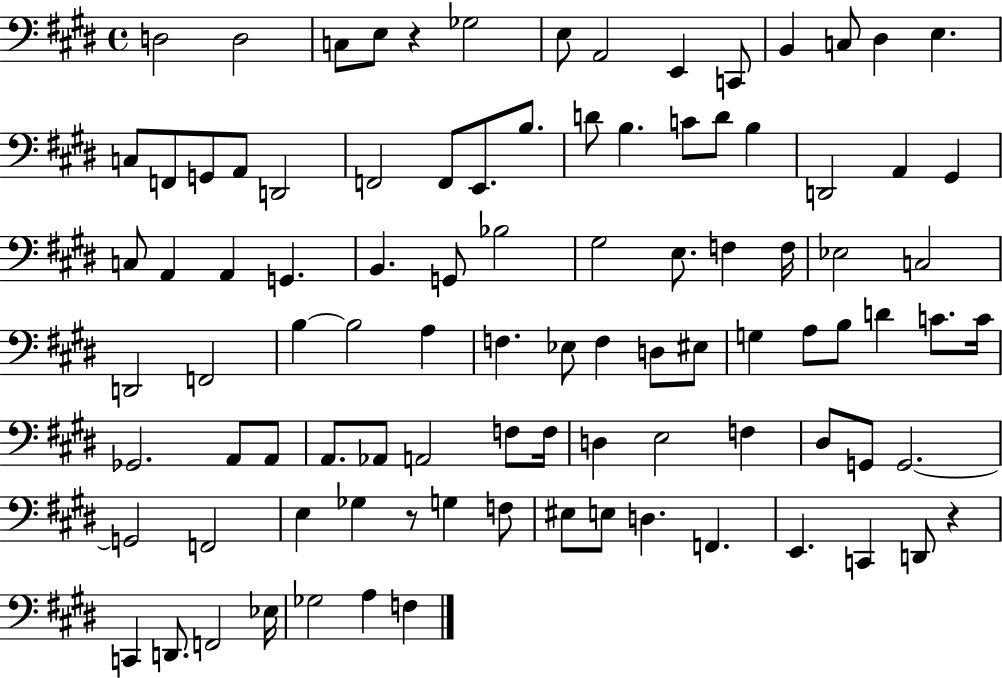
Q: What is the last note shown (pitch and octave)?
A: F3